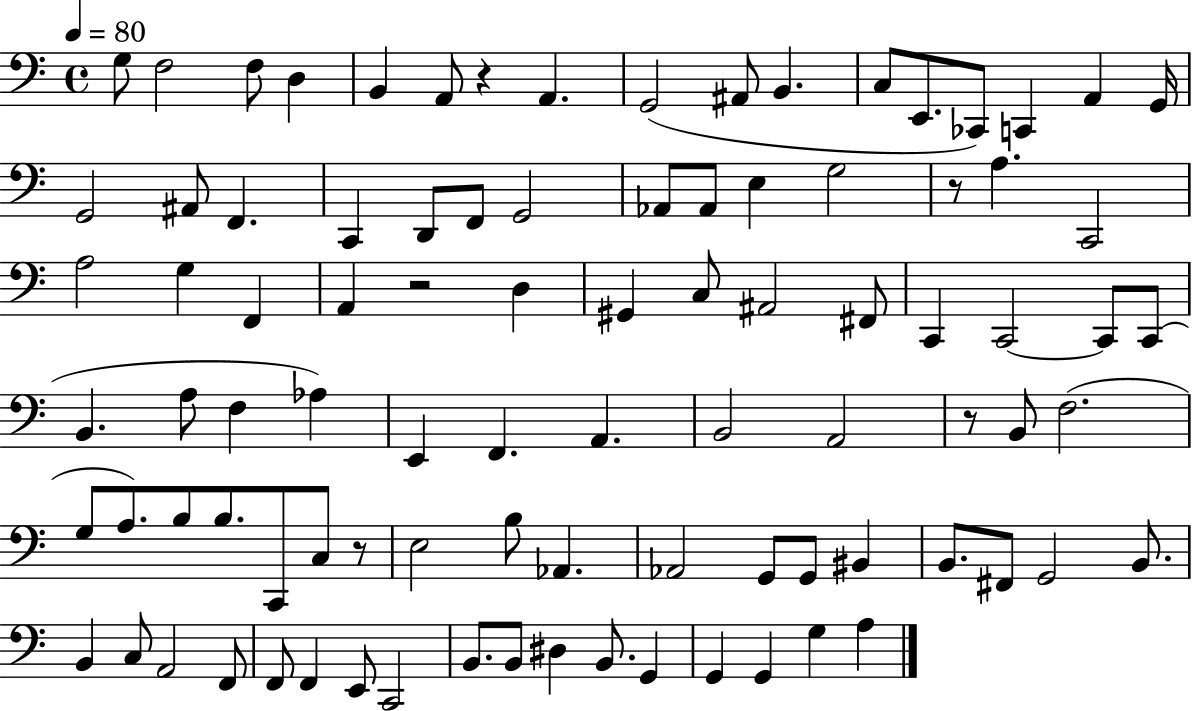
X:1
T:
M:C
L:1/8
Q:1/4=80
K:C clef=bass
G, F,4 F, D,2 | B,,2 A,, z2 A,,3 | (G,,4 ^A,, B,,3 | C, E,,3/2 _C,,) =C,,2 A,,2 G,,/2 |
G,,4 ^A,, F,,3 | C,,2 D,, F,, G,,4 | _A,, _A,, E,2 G,4 | z A,3 C,,4 |
A,4 G,2 F,,2 | A,,2 z4 D,2 | ^G,,2 C, ^A,,4 ^F,, | C,,2 C,,4- C,, (C,, |
B,,3 A, F,2 _A,2) | E,,2 F,,3 A,,3 | B,,4 A,,4 | z B,, (F,6 |
G, A,3/2) B, B,3/2 C,, C, z | E,4 B, _A,,3 | _A,,4 G,, G,, ^B,,2 | B,,3/2 ^F,, G,,4 B,,3/2 |
B,,2 C, A,,4 F,, | F,, F,,2 E,, C,,4 | B,,3/2 B,, ^D,2 B,,3/2 G,,2 | G,,2 G,,2 G,2 A,2 |]